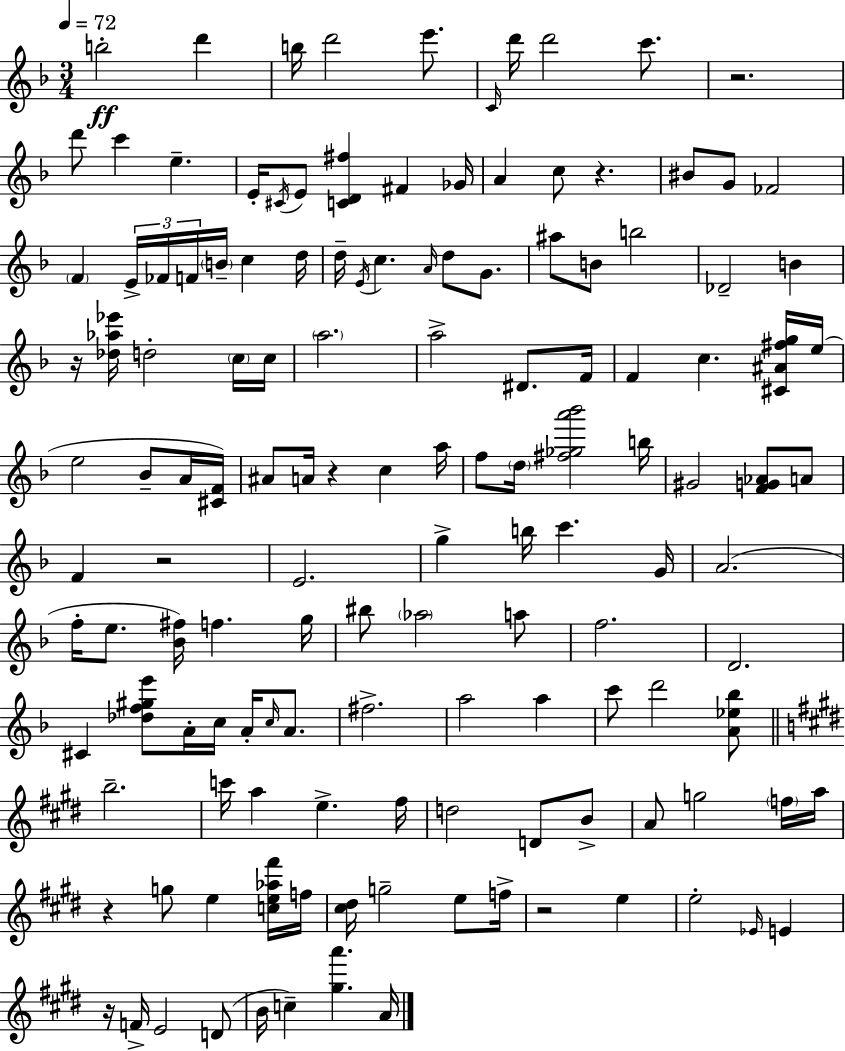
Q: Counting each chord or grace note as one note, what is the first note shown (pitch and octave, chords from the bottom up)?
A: B5